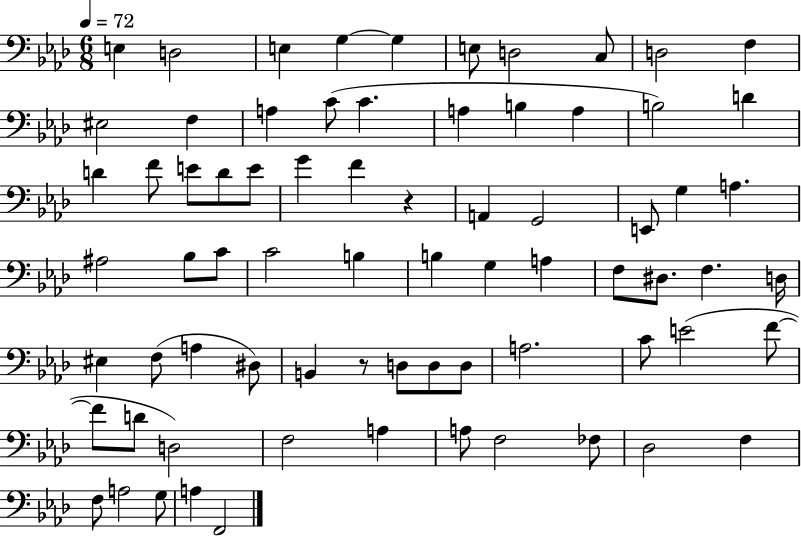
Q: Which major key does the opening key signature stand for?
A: Ab major